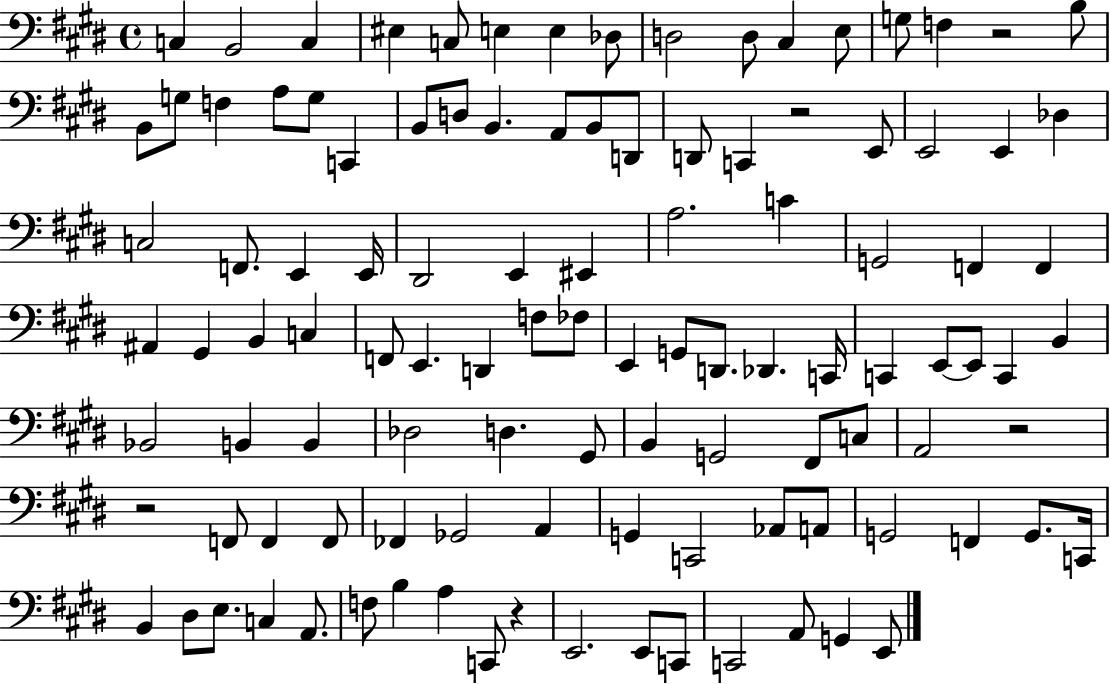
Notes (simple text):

C3/q B2/h C3/q E#3/q C3/e E3/q E3/q Db3/e D3/h D3/e C#3/q E3/e G3/e F3/q R/h B3/e B2/e G3/e F3/q A3/e G3/e C2/q B2/e D3/e B2/q. A2/e B2/e D2/e D2/e C2/q R/h E2/e E2/h E2/q Db3/q C3/h F2/e. E2/q E2/s D#2/h E2/q E#2/q A3/h. C4/q G2/h F2/q F2/q A#2/q G#2/q B2/q C3/q F2/e E2/q. D2/q F3/e Fb3/e E2/q G2/e D2/e. Db2/q. C2/s C2/q E2/e E2/e C2/q B2/q Bb2/h B2/q B2/q Db3/h D3/q. G#2/e B2/q G2/h F#2/e C3/e A2/h R/h R/h F2/e F2/q F2/e Fb2/q Gb2/h A2/q G2/q C2/h Ab2/e A2/e G2/h F2/q G2/e. C2/s B2/q D#3/e E3/e. C3/q A2/e. F3/e B3/q A3/q C2/e R/q E2/h. E2/e C2/e C2/h A2/e G2/q E2/e